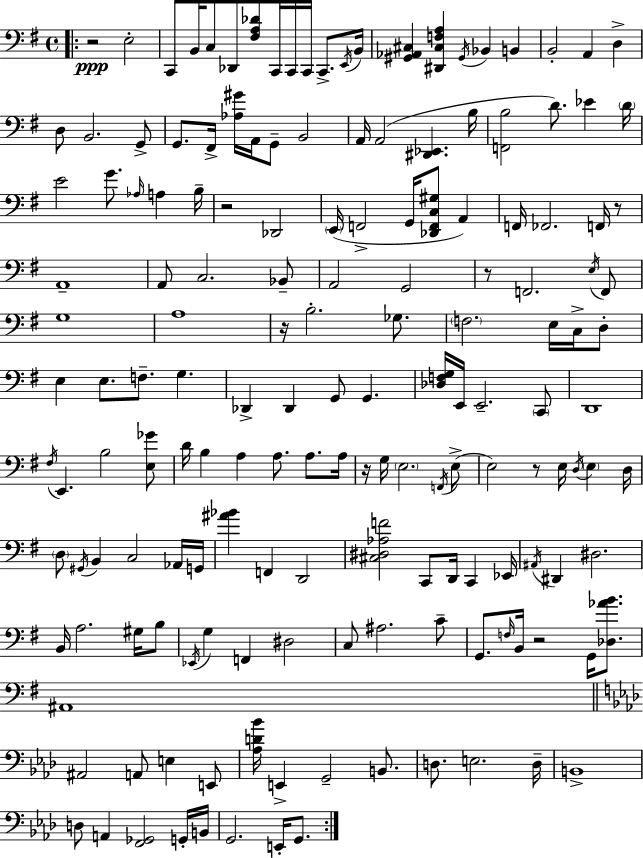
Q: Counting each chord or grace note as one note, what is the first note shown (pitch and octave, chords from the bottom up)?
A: E3